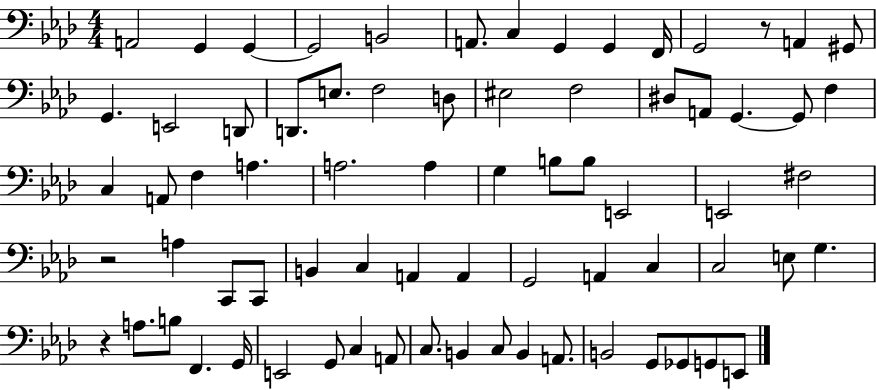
A2/h G2/q G2/q G2/h B2/h A2/e. C3/q G2/q G2/q F2/s G2/h R/e A2/q G#2/e G2/q. E2/h D2/e D2/e. E3/e. F3/h D3/e E#3/h F3/h D#3/e A2/e G2/q. G2/e F3/q C3/q A2/e F3/q A3/q. A3/h. A3/q G3/q B3/e B3/e E2/h E2/h F#3/h R/h A3/q C2/e C2/e B2/q C3/q A2/q A2/q G2/h A2/q C3/q C3/h E3/e G3/q. R/q A3/e. B3/e F2/q. G2/s E2/h G2/e C3/q A2/e C3/e. B2/q C3/e B2/q A2/e. B2/h G2/e Gb2/e G2/e E2/e